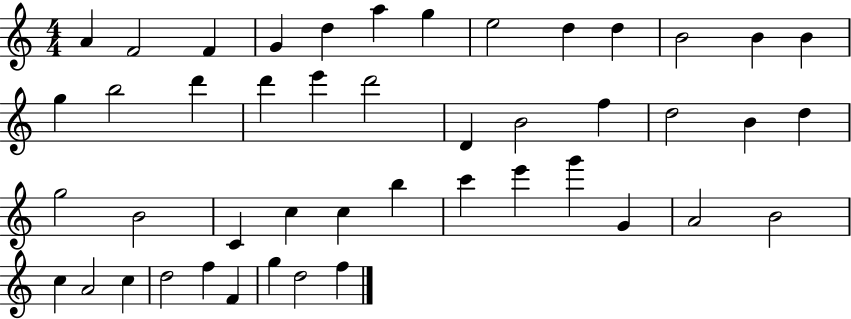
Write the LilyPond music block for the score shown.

{
  \clef treble
  \numericTimeSignature
  \time 4/4
  \key c \major
  a'4 f'2 f'4 | g'4 d''4 a''4 g''4 | e''2 d''4 d''4 | b'2 b'4 b'4 | \break g''4 b''2 d'''4 | d'''4 e'''4 d'''2 | d'4 b'2 f''4 | d''2 b'4 d''4 | \break g''2 b'2 | c'4 c''4 c''4 b''4 | c'''4 e'''4 g'''4 g'4 | a'2 b'2 | \break c''4 a'2 c''4 | d''2 f''4 f'4 | g''4 d''2 f''4 | \bar "|."
}